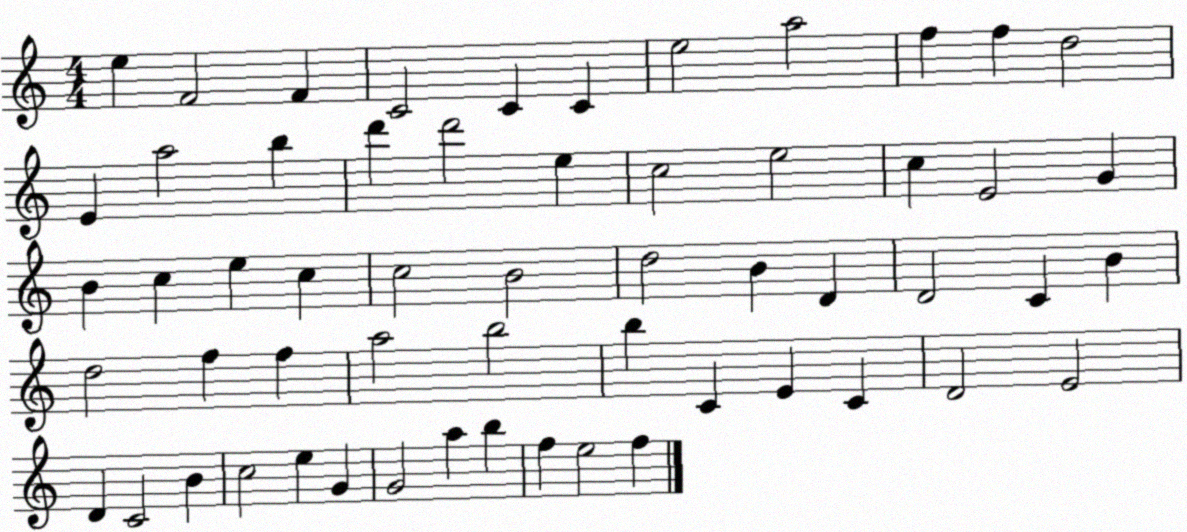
X:1
T:
M:4/4
L:1/8
K:C
e2 F4 F2 | C4 C2 C2 | e4 a4 | f2 f2 d4 |
E2 a4 b2 | d'2 d'4 e2 | c4 e4 | c2 E4 G2 |
B2 c2 e2 c2 | c4 B4 | d4 B2 D2 | D4 C2 B2 |
d4 f2 f2 | a4 b4 | b2 C2 E2 C2 | D4 E4 |
D2 C4 B2 | c4 e2 G2 | G4 a2 b2 | f2 e4 f2 |]